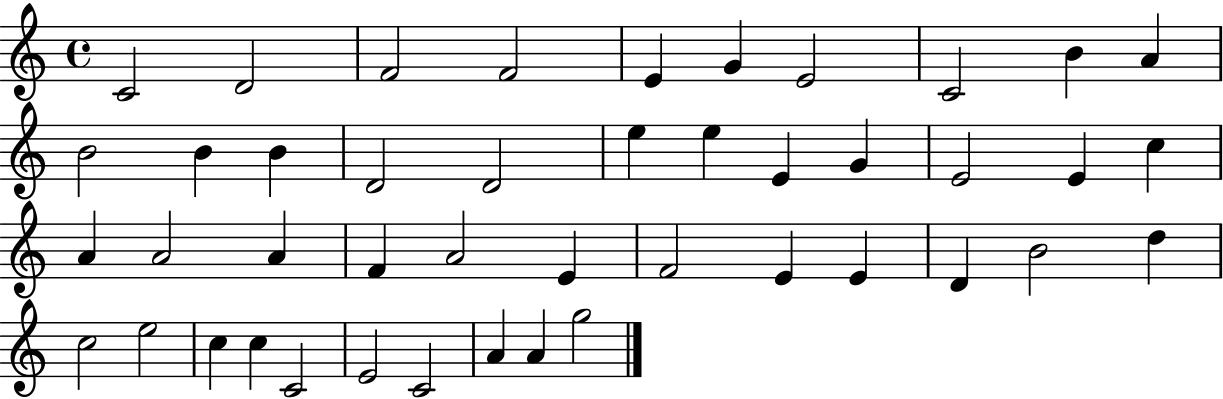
{
  \clef treble
  \time 4/4
  \defaultTimeSignature
  \key c \major
  c'2 d'2 | f'2 f'2 | e'4 g'4 e'2 | c'2 b'4 a'4 | \break b'2 b'4 b'4 | d'2 d'2 | e''4 e''4 e'4 g'4 | e'2 e'4 c''4 | \break a'4 a'2 a'4 | f'4 a'2 e'4 | f'2 e'4 e'4 | d'4 b'2 d''4 | \break c''2 e''2 | c''4 c''4 c'2 | e'2 c'2 | a'4 a'4 g''2 | \break \bar "|."
}